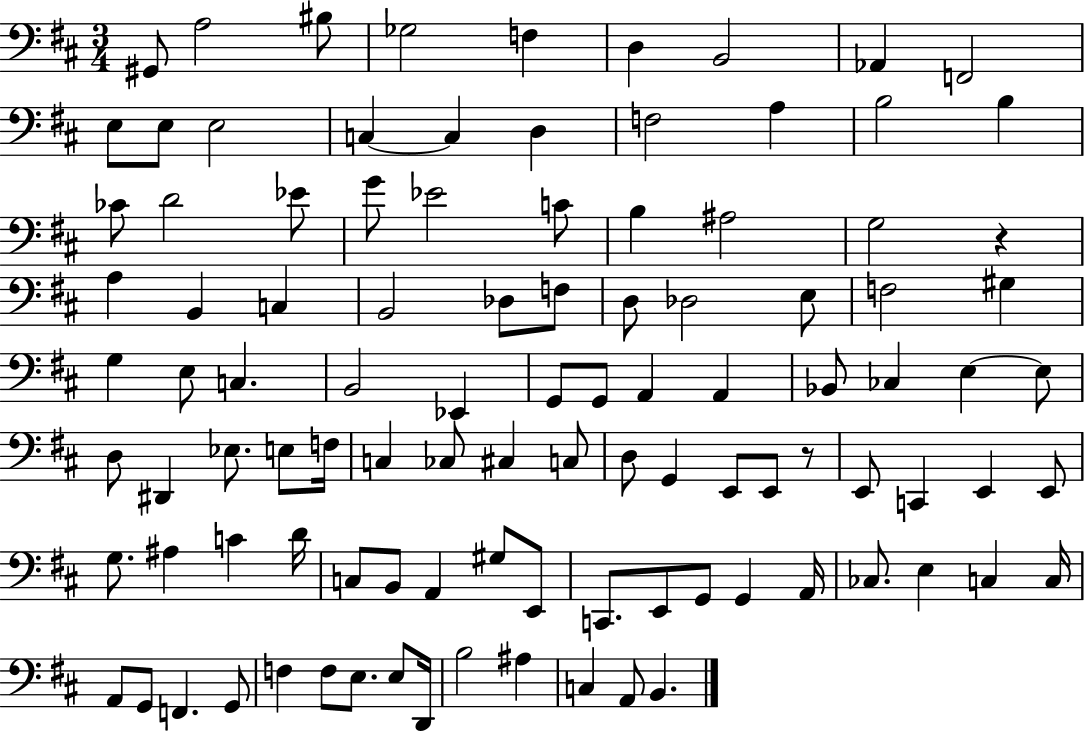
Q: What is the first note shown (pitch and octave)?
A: G#2